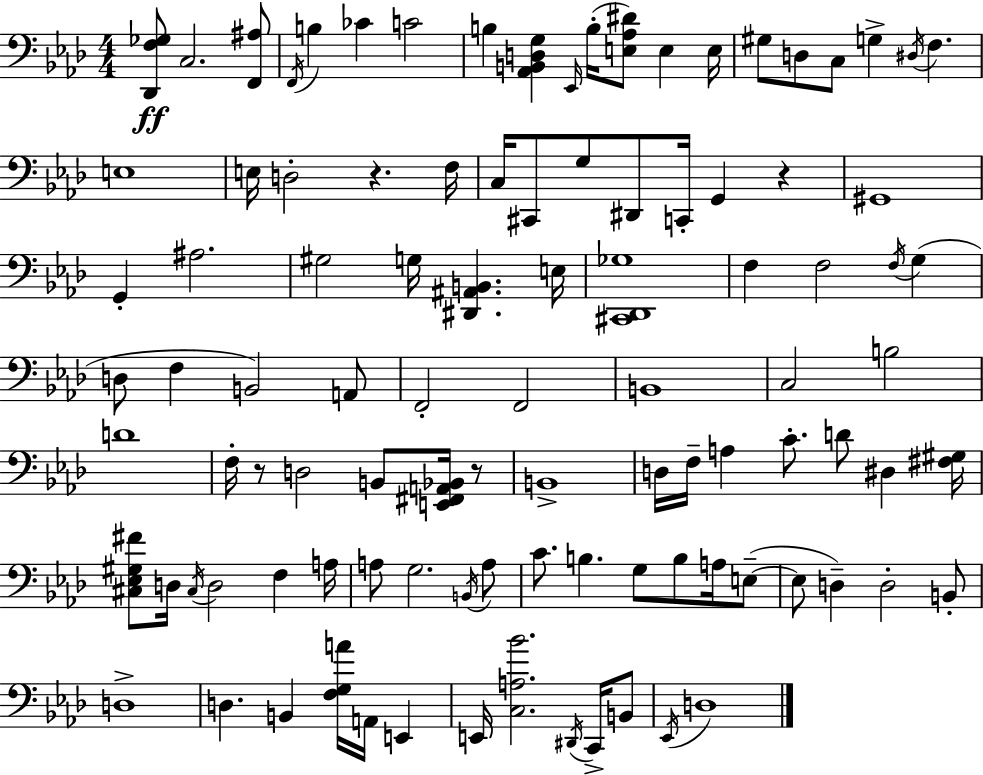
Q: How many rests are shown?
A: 4